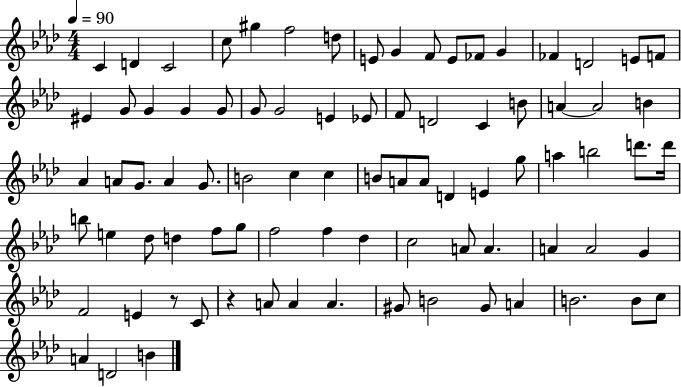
C4/q D4/q C4/h C5/e G#5/q F5/h D5/e E4/e G4/q F4/e E4/e Fb4/e G4/q Fb4/q D4/h E4/e F4/e E#4/q G4/e G4/q G4/q G4/e G4/e G4/h E4/q Eb4/e F4/e D4/h C4/q B4/e A4/q A4/h B4/q Ab4/q A4/e G4/e. A4/q G4/e. B4/h C5/q C5/q B4/e A4/e A4/e D4/q E4/q G5/e A5/q B5/h D6/e. D6/s B5/e E5/q Db5/e D5/q F5/e G5/e F5/h F5/q Db5/q C5/h A4/e A4/q. A4/q A4/h G4/q F4/h E4/q R/e C4/e R/q A4/e A4/q A4/q. G#4/e B4/h G#4/e A4/q B4/h. B4/e C5/e A4/q D4/h B4/q